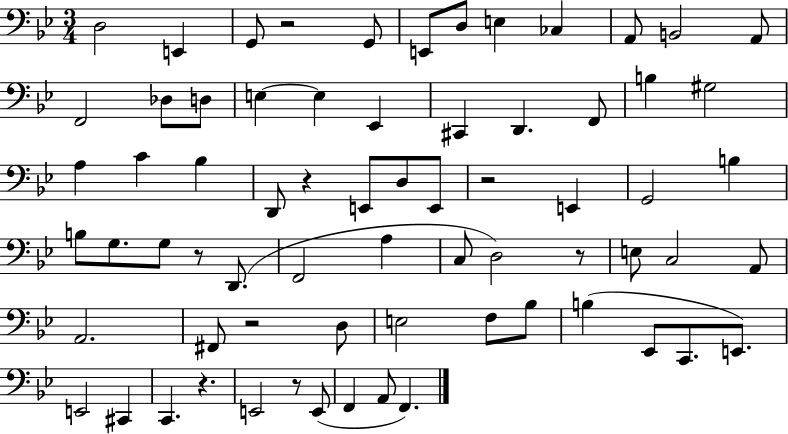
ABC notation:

X:1
T:
M:3/4
L:1/8
K:Bb clef=bass
D,4 =E,,2 | G,, z4 G,, | =E,, D, =E,2 _C,2 | A,, =B,,4 A,, |
F,,4 _D, =D, | =E,2- =E,2 _E,,2 | ^C,,2 D,,3 F,, | =B,2 ^G,4 |
A,2 C2 B,2 | D,, z2 =E,, D, =E,, | z4 =E,,2 | G,,4 =B,2 |
=B, G,3/2 G, z (D,,3/2 | F,,4 A,2 | C, D,4) z | =E, C,4 A,, |
A,,6 | ^F,, z4 D, | =E,4 F, B, | (=B,2 E,, C,,3/2 =E,,3/2) |
=E,,4 ^C,,2 | C,,3 z3 | =E,,4 z (=E,, | F,,2 A,, F,,3) |]